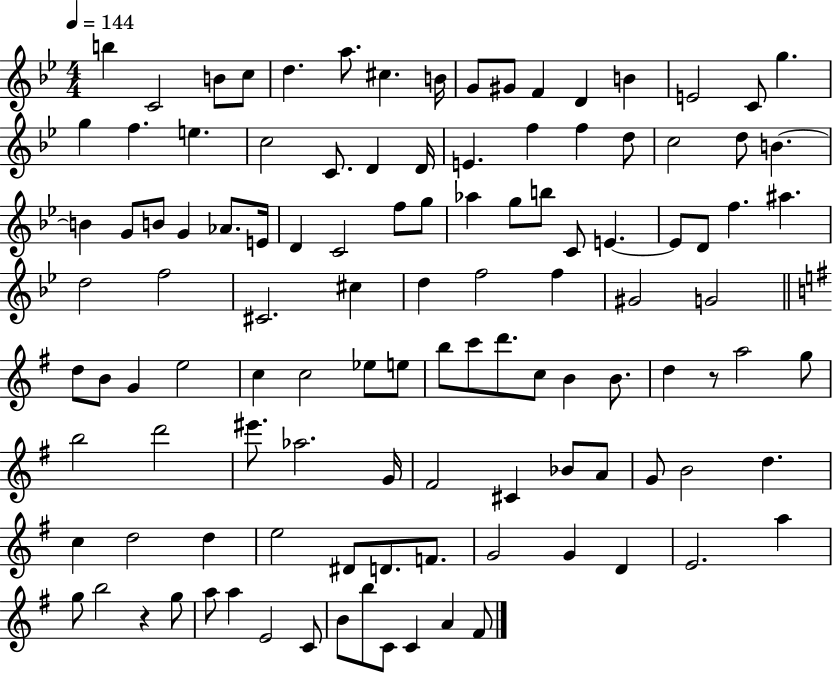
B5/q C4/h B4/e C5/e D5/q. A5/e. C#5/q. B4/s G4/e G#4/e F4/q D4/q B4/q E4/h C4/e G5/q. G5/q F5/q. E5/q. C5/h C4/e. D4/q D4/s E4/q. F5/q F5/q D5/e C5/h D5/e B4/q. B4/q G4/e B4/e G4/q Ab4/e. E4/s D4/q C4/h F5/e G5/e Ab5/q G5/e B5/e C4/e E4/q. E4/e D4/e F5/q. A#5/q. D5/h F5/h C#4/h. C#5/q D5/q F5/h F5/q G#4/h G4/h D5/e B4/e G4/q E5/h C5/q C5/h Eb5/e E5/e B5/e C6/e D6/e. C5/e B4/q B4/e. D5/q R/e A5/h G5/e B5/h D6/h E#6/e. Ab5/h. G4/s F#4/h C#4/q Bb4/e A4/e G4/e B4/h D5/q. C5/q D5/h D5/q E5/h D#4/e D4/e. F4/e. G4/h G4/q D4/q E4/h. A5/q G5/e B5/h R/q G5/e A5/e A5/q E4/h C4/e B4/e B5/e C4/e C4/q A4/q F#4/e